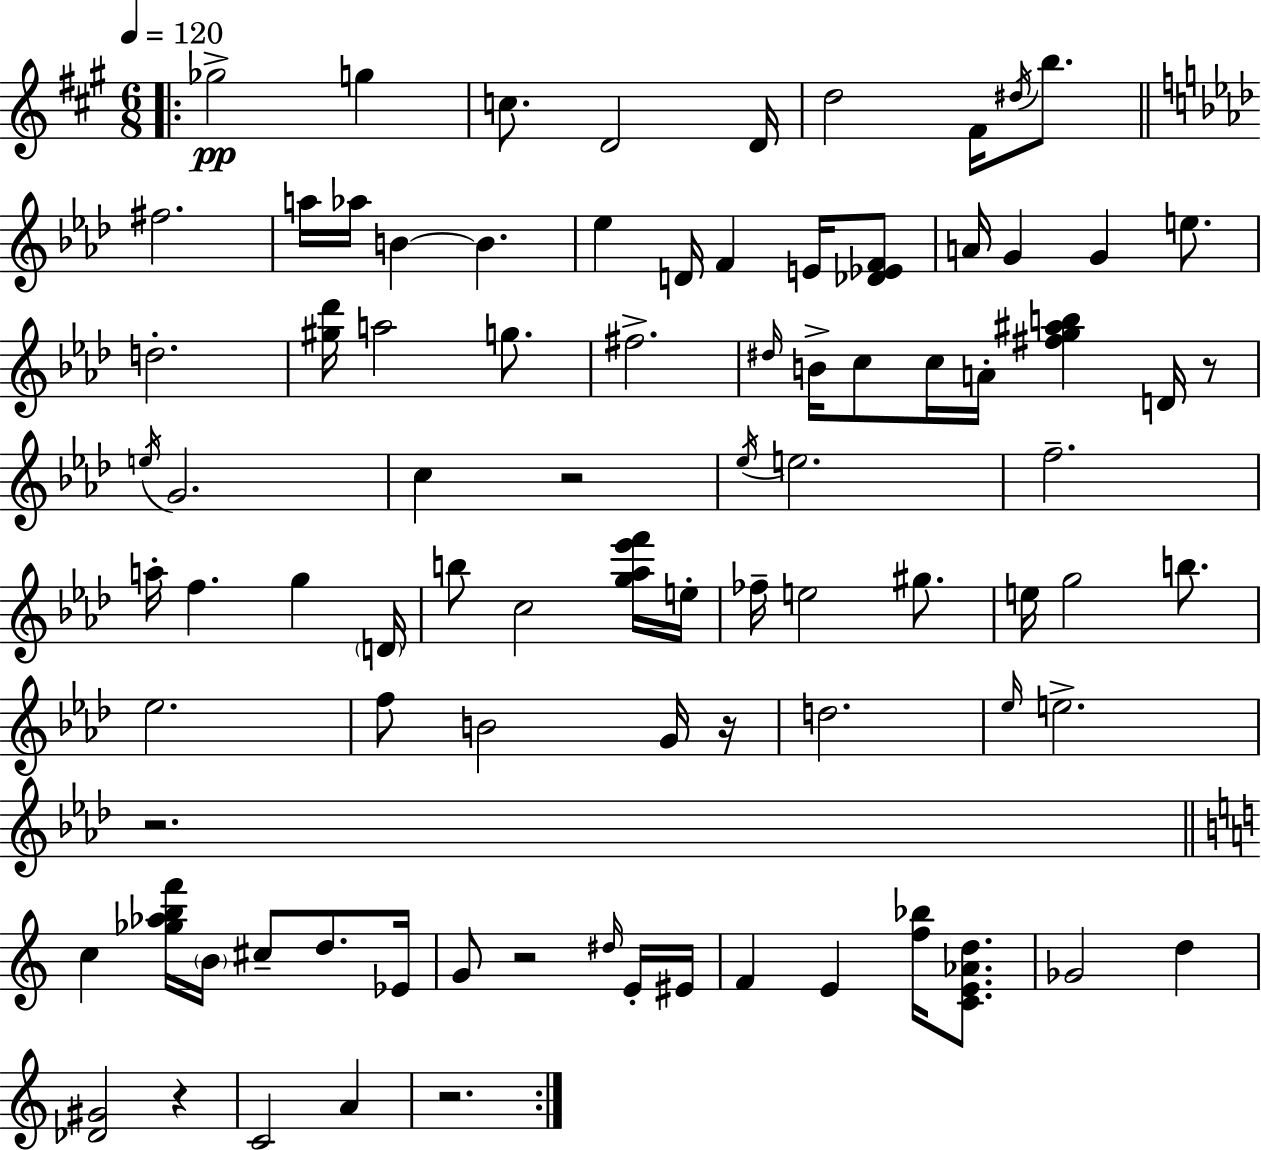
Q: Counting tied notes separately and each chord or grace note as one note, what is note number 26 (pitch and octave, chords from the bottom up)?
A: A5